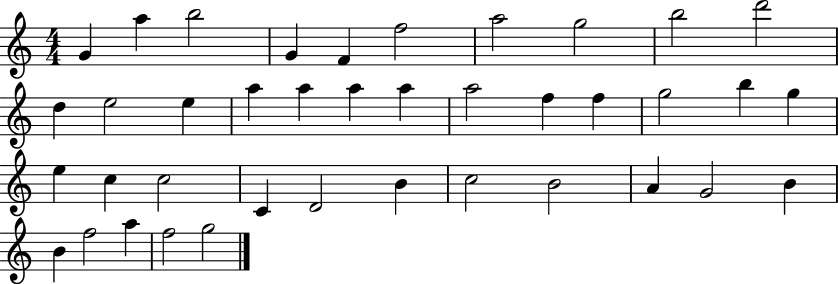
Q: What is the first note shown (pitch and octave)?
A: G4